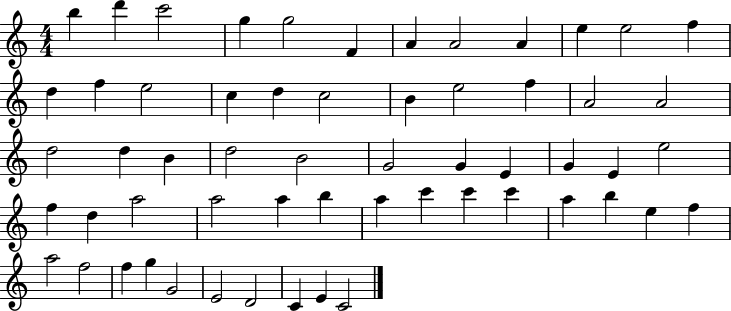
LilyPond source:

{
  \clef treble
  \numericTimeSignature
  \time 4/4
  \key c \major
  b''4 d'''4 c'''2 | g''4 g''2 f'4 | a'4 a'2 a'4 | e''4 e''2 f''4 | \break d''4 f''4 e''2 | c''4 d''4 c''2 | b'4 e''2 f''4 | a'2 a'2 | \break d''2 d''4 b'4 | d''2 b'2 | g'2 g'4 e'4 | g'4 e'4 e''2 | \break f''4 d''4 a''2 | a''2 a''4 b''4 | a''4 c'''4 c'''4 c'''4 | a''4 b''4 e''4 f''4 | \break a''2 f''2 | f''4 g''4 g'2 | e'2 d'2 | c'4 e'4 c'2 | \break \bar "|."
}